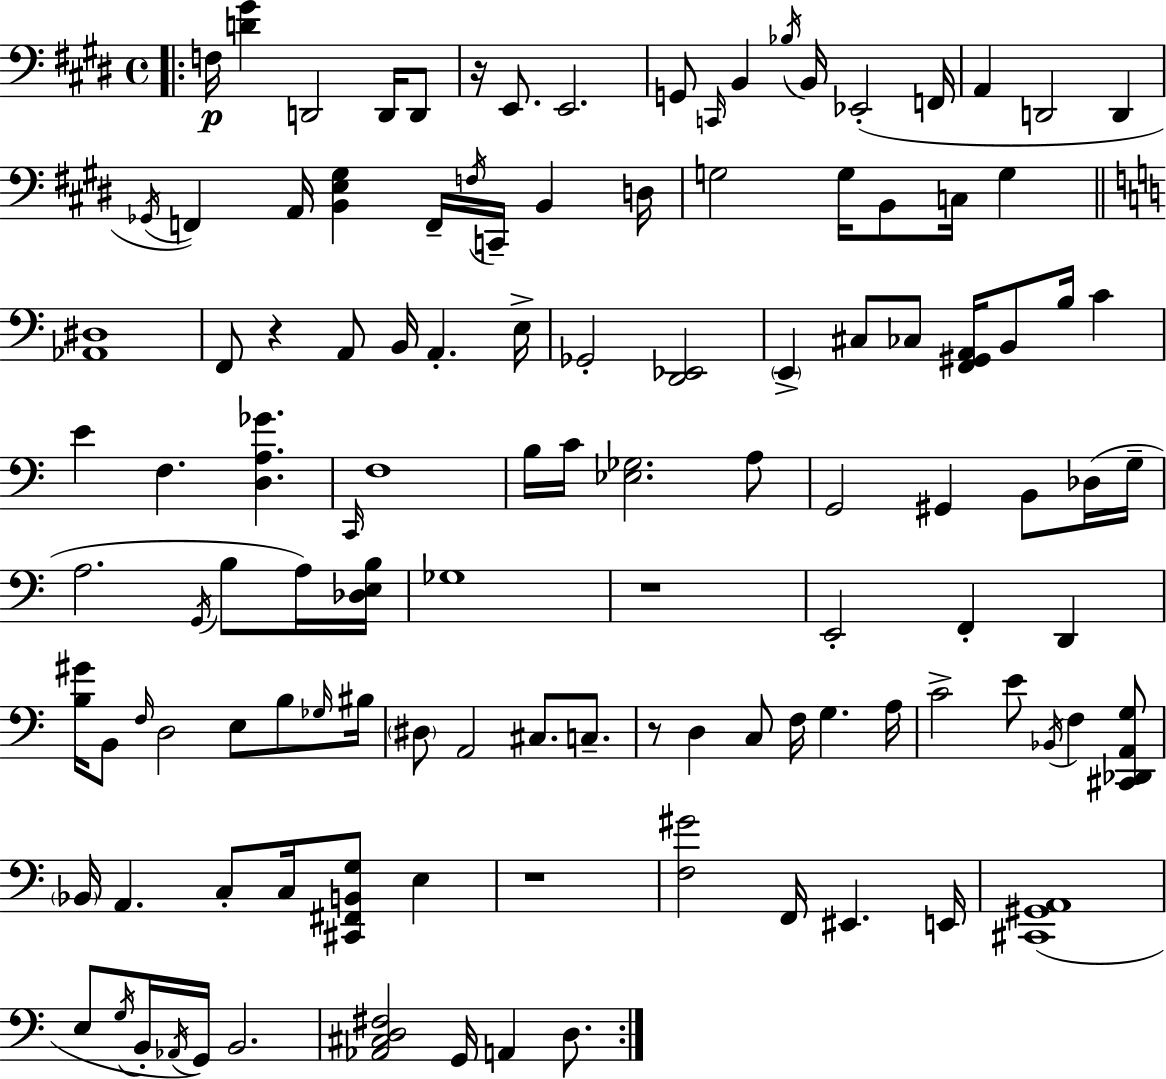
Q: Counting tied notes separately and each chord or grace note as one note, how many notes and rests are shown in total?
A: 117